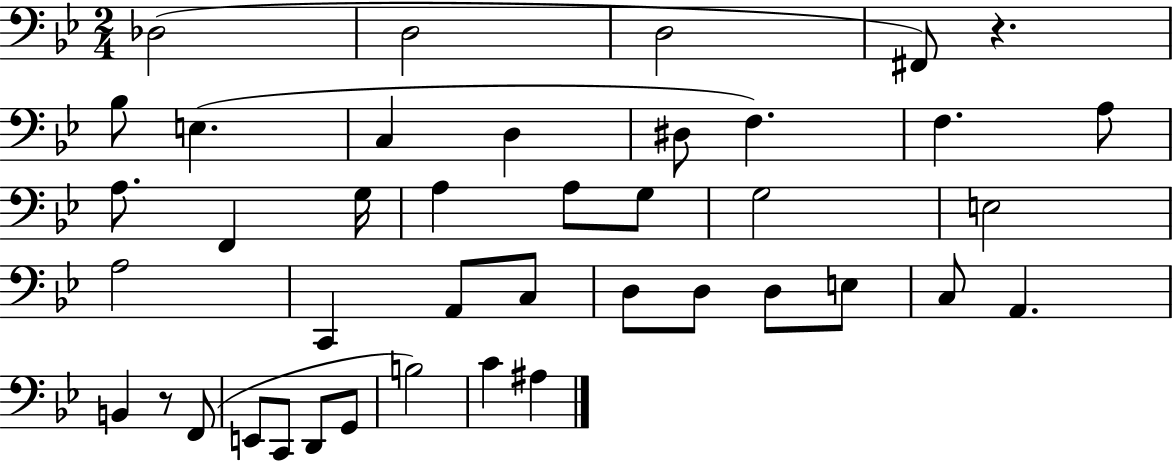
Db3/h D3/h D3/h F#2/e R/q. Bb3/e E3/q. C3/q D3/q D#3/e F3/q. F3/q. A3/e A3/e. F2/q G3/s A3/q A3/e G3/e G3/h E3/h A3/h C2/q A2/e C3/e D3/e D3/e D3/e E3/e C3/e A2/q. B2/q R/e F2/e E2/e C2/e D2/e G2/e B3/h C4/q A#3/q